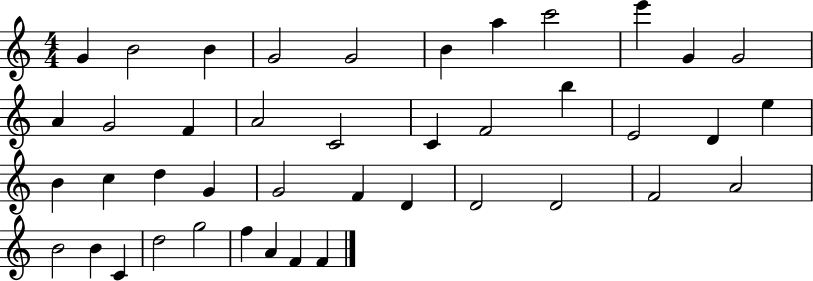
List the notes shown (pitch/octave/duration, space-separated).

G4/q B4/h B4/q G4/h G4/h B4/q A5/q C6/h E6/q G4/q G4/h A4/q G4/h F4/q A4/h C4/h C4/q F4/h B5/q E4/h D4/q E5/q B4/q C5/q D5/q G4/q G4/h F4/q D4/q D4/h D4/h F4/h A4/h B4/h B4/q C4/q D5/h G5/h F5/q A4/q F4/q F4/q